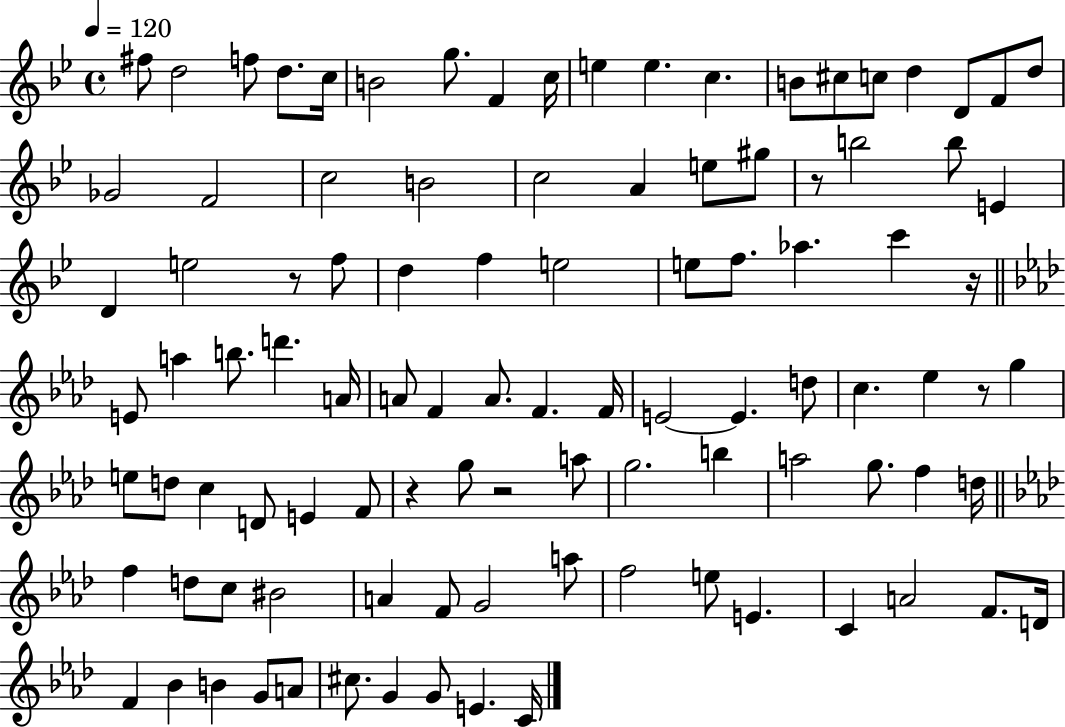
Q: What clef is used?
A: treble